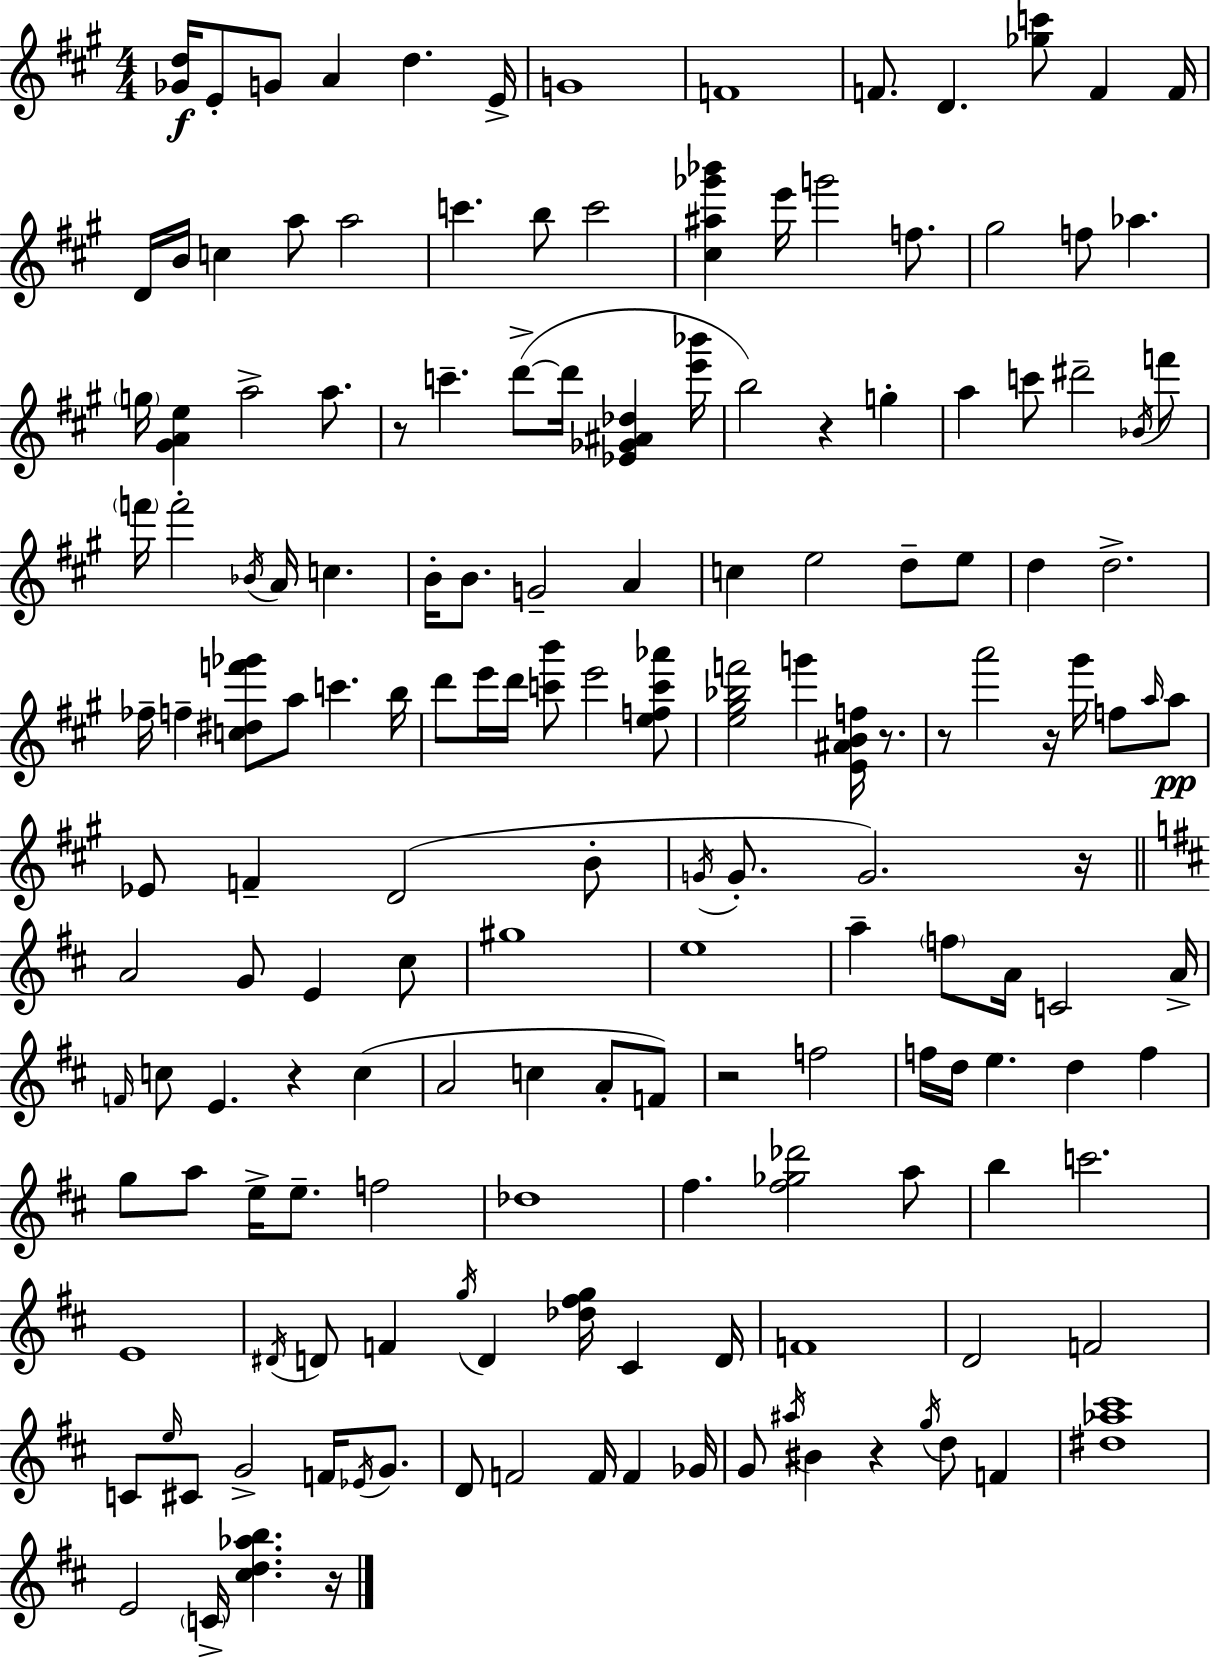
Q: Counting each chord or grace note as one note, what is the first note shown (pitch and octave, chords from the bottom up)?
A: [Gb4,D5]